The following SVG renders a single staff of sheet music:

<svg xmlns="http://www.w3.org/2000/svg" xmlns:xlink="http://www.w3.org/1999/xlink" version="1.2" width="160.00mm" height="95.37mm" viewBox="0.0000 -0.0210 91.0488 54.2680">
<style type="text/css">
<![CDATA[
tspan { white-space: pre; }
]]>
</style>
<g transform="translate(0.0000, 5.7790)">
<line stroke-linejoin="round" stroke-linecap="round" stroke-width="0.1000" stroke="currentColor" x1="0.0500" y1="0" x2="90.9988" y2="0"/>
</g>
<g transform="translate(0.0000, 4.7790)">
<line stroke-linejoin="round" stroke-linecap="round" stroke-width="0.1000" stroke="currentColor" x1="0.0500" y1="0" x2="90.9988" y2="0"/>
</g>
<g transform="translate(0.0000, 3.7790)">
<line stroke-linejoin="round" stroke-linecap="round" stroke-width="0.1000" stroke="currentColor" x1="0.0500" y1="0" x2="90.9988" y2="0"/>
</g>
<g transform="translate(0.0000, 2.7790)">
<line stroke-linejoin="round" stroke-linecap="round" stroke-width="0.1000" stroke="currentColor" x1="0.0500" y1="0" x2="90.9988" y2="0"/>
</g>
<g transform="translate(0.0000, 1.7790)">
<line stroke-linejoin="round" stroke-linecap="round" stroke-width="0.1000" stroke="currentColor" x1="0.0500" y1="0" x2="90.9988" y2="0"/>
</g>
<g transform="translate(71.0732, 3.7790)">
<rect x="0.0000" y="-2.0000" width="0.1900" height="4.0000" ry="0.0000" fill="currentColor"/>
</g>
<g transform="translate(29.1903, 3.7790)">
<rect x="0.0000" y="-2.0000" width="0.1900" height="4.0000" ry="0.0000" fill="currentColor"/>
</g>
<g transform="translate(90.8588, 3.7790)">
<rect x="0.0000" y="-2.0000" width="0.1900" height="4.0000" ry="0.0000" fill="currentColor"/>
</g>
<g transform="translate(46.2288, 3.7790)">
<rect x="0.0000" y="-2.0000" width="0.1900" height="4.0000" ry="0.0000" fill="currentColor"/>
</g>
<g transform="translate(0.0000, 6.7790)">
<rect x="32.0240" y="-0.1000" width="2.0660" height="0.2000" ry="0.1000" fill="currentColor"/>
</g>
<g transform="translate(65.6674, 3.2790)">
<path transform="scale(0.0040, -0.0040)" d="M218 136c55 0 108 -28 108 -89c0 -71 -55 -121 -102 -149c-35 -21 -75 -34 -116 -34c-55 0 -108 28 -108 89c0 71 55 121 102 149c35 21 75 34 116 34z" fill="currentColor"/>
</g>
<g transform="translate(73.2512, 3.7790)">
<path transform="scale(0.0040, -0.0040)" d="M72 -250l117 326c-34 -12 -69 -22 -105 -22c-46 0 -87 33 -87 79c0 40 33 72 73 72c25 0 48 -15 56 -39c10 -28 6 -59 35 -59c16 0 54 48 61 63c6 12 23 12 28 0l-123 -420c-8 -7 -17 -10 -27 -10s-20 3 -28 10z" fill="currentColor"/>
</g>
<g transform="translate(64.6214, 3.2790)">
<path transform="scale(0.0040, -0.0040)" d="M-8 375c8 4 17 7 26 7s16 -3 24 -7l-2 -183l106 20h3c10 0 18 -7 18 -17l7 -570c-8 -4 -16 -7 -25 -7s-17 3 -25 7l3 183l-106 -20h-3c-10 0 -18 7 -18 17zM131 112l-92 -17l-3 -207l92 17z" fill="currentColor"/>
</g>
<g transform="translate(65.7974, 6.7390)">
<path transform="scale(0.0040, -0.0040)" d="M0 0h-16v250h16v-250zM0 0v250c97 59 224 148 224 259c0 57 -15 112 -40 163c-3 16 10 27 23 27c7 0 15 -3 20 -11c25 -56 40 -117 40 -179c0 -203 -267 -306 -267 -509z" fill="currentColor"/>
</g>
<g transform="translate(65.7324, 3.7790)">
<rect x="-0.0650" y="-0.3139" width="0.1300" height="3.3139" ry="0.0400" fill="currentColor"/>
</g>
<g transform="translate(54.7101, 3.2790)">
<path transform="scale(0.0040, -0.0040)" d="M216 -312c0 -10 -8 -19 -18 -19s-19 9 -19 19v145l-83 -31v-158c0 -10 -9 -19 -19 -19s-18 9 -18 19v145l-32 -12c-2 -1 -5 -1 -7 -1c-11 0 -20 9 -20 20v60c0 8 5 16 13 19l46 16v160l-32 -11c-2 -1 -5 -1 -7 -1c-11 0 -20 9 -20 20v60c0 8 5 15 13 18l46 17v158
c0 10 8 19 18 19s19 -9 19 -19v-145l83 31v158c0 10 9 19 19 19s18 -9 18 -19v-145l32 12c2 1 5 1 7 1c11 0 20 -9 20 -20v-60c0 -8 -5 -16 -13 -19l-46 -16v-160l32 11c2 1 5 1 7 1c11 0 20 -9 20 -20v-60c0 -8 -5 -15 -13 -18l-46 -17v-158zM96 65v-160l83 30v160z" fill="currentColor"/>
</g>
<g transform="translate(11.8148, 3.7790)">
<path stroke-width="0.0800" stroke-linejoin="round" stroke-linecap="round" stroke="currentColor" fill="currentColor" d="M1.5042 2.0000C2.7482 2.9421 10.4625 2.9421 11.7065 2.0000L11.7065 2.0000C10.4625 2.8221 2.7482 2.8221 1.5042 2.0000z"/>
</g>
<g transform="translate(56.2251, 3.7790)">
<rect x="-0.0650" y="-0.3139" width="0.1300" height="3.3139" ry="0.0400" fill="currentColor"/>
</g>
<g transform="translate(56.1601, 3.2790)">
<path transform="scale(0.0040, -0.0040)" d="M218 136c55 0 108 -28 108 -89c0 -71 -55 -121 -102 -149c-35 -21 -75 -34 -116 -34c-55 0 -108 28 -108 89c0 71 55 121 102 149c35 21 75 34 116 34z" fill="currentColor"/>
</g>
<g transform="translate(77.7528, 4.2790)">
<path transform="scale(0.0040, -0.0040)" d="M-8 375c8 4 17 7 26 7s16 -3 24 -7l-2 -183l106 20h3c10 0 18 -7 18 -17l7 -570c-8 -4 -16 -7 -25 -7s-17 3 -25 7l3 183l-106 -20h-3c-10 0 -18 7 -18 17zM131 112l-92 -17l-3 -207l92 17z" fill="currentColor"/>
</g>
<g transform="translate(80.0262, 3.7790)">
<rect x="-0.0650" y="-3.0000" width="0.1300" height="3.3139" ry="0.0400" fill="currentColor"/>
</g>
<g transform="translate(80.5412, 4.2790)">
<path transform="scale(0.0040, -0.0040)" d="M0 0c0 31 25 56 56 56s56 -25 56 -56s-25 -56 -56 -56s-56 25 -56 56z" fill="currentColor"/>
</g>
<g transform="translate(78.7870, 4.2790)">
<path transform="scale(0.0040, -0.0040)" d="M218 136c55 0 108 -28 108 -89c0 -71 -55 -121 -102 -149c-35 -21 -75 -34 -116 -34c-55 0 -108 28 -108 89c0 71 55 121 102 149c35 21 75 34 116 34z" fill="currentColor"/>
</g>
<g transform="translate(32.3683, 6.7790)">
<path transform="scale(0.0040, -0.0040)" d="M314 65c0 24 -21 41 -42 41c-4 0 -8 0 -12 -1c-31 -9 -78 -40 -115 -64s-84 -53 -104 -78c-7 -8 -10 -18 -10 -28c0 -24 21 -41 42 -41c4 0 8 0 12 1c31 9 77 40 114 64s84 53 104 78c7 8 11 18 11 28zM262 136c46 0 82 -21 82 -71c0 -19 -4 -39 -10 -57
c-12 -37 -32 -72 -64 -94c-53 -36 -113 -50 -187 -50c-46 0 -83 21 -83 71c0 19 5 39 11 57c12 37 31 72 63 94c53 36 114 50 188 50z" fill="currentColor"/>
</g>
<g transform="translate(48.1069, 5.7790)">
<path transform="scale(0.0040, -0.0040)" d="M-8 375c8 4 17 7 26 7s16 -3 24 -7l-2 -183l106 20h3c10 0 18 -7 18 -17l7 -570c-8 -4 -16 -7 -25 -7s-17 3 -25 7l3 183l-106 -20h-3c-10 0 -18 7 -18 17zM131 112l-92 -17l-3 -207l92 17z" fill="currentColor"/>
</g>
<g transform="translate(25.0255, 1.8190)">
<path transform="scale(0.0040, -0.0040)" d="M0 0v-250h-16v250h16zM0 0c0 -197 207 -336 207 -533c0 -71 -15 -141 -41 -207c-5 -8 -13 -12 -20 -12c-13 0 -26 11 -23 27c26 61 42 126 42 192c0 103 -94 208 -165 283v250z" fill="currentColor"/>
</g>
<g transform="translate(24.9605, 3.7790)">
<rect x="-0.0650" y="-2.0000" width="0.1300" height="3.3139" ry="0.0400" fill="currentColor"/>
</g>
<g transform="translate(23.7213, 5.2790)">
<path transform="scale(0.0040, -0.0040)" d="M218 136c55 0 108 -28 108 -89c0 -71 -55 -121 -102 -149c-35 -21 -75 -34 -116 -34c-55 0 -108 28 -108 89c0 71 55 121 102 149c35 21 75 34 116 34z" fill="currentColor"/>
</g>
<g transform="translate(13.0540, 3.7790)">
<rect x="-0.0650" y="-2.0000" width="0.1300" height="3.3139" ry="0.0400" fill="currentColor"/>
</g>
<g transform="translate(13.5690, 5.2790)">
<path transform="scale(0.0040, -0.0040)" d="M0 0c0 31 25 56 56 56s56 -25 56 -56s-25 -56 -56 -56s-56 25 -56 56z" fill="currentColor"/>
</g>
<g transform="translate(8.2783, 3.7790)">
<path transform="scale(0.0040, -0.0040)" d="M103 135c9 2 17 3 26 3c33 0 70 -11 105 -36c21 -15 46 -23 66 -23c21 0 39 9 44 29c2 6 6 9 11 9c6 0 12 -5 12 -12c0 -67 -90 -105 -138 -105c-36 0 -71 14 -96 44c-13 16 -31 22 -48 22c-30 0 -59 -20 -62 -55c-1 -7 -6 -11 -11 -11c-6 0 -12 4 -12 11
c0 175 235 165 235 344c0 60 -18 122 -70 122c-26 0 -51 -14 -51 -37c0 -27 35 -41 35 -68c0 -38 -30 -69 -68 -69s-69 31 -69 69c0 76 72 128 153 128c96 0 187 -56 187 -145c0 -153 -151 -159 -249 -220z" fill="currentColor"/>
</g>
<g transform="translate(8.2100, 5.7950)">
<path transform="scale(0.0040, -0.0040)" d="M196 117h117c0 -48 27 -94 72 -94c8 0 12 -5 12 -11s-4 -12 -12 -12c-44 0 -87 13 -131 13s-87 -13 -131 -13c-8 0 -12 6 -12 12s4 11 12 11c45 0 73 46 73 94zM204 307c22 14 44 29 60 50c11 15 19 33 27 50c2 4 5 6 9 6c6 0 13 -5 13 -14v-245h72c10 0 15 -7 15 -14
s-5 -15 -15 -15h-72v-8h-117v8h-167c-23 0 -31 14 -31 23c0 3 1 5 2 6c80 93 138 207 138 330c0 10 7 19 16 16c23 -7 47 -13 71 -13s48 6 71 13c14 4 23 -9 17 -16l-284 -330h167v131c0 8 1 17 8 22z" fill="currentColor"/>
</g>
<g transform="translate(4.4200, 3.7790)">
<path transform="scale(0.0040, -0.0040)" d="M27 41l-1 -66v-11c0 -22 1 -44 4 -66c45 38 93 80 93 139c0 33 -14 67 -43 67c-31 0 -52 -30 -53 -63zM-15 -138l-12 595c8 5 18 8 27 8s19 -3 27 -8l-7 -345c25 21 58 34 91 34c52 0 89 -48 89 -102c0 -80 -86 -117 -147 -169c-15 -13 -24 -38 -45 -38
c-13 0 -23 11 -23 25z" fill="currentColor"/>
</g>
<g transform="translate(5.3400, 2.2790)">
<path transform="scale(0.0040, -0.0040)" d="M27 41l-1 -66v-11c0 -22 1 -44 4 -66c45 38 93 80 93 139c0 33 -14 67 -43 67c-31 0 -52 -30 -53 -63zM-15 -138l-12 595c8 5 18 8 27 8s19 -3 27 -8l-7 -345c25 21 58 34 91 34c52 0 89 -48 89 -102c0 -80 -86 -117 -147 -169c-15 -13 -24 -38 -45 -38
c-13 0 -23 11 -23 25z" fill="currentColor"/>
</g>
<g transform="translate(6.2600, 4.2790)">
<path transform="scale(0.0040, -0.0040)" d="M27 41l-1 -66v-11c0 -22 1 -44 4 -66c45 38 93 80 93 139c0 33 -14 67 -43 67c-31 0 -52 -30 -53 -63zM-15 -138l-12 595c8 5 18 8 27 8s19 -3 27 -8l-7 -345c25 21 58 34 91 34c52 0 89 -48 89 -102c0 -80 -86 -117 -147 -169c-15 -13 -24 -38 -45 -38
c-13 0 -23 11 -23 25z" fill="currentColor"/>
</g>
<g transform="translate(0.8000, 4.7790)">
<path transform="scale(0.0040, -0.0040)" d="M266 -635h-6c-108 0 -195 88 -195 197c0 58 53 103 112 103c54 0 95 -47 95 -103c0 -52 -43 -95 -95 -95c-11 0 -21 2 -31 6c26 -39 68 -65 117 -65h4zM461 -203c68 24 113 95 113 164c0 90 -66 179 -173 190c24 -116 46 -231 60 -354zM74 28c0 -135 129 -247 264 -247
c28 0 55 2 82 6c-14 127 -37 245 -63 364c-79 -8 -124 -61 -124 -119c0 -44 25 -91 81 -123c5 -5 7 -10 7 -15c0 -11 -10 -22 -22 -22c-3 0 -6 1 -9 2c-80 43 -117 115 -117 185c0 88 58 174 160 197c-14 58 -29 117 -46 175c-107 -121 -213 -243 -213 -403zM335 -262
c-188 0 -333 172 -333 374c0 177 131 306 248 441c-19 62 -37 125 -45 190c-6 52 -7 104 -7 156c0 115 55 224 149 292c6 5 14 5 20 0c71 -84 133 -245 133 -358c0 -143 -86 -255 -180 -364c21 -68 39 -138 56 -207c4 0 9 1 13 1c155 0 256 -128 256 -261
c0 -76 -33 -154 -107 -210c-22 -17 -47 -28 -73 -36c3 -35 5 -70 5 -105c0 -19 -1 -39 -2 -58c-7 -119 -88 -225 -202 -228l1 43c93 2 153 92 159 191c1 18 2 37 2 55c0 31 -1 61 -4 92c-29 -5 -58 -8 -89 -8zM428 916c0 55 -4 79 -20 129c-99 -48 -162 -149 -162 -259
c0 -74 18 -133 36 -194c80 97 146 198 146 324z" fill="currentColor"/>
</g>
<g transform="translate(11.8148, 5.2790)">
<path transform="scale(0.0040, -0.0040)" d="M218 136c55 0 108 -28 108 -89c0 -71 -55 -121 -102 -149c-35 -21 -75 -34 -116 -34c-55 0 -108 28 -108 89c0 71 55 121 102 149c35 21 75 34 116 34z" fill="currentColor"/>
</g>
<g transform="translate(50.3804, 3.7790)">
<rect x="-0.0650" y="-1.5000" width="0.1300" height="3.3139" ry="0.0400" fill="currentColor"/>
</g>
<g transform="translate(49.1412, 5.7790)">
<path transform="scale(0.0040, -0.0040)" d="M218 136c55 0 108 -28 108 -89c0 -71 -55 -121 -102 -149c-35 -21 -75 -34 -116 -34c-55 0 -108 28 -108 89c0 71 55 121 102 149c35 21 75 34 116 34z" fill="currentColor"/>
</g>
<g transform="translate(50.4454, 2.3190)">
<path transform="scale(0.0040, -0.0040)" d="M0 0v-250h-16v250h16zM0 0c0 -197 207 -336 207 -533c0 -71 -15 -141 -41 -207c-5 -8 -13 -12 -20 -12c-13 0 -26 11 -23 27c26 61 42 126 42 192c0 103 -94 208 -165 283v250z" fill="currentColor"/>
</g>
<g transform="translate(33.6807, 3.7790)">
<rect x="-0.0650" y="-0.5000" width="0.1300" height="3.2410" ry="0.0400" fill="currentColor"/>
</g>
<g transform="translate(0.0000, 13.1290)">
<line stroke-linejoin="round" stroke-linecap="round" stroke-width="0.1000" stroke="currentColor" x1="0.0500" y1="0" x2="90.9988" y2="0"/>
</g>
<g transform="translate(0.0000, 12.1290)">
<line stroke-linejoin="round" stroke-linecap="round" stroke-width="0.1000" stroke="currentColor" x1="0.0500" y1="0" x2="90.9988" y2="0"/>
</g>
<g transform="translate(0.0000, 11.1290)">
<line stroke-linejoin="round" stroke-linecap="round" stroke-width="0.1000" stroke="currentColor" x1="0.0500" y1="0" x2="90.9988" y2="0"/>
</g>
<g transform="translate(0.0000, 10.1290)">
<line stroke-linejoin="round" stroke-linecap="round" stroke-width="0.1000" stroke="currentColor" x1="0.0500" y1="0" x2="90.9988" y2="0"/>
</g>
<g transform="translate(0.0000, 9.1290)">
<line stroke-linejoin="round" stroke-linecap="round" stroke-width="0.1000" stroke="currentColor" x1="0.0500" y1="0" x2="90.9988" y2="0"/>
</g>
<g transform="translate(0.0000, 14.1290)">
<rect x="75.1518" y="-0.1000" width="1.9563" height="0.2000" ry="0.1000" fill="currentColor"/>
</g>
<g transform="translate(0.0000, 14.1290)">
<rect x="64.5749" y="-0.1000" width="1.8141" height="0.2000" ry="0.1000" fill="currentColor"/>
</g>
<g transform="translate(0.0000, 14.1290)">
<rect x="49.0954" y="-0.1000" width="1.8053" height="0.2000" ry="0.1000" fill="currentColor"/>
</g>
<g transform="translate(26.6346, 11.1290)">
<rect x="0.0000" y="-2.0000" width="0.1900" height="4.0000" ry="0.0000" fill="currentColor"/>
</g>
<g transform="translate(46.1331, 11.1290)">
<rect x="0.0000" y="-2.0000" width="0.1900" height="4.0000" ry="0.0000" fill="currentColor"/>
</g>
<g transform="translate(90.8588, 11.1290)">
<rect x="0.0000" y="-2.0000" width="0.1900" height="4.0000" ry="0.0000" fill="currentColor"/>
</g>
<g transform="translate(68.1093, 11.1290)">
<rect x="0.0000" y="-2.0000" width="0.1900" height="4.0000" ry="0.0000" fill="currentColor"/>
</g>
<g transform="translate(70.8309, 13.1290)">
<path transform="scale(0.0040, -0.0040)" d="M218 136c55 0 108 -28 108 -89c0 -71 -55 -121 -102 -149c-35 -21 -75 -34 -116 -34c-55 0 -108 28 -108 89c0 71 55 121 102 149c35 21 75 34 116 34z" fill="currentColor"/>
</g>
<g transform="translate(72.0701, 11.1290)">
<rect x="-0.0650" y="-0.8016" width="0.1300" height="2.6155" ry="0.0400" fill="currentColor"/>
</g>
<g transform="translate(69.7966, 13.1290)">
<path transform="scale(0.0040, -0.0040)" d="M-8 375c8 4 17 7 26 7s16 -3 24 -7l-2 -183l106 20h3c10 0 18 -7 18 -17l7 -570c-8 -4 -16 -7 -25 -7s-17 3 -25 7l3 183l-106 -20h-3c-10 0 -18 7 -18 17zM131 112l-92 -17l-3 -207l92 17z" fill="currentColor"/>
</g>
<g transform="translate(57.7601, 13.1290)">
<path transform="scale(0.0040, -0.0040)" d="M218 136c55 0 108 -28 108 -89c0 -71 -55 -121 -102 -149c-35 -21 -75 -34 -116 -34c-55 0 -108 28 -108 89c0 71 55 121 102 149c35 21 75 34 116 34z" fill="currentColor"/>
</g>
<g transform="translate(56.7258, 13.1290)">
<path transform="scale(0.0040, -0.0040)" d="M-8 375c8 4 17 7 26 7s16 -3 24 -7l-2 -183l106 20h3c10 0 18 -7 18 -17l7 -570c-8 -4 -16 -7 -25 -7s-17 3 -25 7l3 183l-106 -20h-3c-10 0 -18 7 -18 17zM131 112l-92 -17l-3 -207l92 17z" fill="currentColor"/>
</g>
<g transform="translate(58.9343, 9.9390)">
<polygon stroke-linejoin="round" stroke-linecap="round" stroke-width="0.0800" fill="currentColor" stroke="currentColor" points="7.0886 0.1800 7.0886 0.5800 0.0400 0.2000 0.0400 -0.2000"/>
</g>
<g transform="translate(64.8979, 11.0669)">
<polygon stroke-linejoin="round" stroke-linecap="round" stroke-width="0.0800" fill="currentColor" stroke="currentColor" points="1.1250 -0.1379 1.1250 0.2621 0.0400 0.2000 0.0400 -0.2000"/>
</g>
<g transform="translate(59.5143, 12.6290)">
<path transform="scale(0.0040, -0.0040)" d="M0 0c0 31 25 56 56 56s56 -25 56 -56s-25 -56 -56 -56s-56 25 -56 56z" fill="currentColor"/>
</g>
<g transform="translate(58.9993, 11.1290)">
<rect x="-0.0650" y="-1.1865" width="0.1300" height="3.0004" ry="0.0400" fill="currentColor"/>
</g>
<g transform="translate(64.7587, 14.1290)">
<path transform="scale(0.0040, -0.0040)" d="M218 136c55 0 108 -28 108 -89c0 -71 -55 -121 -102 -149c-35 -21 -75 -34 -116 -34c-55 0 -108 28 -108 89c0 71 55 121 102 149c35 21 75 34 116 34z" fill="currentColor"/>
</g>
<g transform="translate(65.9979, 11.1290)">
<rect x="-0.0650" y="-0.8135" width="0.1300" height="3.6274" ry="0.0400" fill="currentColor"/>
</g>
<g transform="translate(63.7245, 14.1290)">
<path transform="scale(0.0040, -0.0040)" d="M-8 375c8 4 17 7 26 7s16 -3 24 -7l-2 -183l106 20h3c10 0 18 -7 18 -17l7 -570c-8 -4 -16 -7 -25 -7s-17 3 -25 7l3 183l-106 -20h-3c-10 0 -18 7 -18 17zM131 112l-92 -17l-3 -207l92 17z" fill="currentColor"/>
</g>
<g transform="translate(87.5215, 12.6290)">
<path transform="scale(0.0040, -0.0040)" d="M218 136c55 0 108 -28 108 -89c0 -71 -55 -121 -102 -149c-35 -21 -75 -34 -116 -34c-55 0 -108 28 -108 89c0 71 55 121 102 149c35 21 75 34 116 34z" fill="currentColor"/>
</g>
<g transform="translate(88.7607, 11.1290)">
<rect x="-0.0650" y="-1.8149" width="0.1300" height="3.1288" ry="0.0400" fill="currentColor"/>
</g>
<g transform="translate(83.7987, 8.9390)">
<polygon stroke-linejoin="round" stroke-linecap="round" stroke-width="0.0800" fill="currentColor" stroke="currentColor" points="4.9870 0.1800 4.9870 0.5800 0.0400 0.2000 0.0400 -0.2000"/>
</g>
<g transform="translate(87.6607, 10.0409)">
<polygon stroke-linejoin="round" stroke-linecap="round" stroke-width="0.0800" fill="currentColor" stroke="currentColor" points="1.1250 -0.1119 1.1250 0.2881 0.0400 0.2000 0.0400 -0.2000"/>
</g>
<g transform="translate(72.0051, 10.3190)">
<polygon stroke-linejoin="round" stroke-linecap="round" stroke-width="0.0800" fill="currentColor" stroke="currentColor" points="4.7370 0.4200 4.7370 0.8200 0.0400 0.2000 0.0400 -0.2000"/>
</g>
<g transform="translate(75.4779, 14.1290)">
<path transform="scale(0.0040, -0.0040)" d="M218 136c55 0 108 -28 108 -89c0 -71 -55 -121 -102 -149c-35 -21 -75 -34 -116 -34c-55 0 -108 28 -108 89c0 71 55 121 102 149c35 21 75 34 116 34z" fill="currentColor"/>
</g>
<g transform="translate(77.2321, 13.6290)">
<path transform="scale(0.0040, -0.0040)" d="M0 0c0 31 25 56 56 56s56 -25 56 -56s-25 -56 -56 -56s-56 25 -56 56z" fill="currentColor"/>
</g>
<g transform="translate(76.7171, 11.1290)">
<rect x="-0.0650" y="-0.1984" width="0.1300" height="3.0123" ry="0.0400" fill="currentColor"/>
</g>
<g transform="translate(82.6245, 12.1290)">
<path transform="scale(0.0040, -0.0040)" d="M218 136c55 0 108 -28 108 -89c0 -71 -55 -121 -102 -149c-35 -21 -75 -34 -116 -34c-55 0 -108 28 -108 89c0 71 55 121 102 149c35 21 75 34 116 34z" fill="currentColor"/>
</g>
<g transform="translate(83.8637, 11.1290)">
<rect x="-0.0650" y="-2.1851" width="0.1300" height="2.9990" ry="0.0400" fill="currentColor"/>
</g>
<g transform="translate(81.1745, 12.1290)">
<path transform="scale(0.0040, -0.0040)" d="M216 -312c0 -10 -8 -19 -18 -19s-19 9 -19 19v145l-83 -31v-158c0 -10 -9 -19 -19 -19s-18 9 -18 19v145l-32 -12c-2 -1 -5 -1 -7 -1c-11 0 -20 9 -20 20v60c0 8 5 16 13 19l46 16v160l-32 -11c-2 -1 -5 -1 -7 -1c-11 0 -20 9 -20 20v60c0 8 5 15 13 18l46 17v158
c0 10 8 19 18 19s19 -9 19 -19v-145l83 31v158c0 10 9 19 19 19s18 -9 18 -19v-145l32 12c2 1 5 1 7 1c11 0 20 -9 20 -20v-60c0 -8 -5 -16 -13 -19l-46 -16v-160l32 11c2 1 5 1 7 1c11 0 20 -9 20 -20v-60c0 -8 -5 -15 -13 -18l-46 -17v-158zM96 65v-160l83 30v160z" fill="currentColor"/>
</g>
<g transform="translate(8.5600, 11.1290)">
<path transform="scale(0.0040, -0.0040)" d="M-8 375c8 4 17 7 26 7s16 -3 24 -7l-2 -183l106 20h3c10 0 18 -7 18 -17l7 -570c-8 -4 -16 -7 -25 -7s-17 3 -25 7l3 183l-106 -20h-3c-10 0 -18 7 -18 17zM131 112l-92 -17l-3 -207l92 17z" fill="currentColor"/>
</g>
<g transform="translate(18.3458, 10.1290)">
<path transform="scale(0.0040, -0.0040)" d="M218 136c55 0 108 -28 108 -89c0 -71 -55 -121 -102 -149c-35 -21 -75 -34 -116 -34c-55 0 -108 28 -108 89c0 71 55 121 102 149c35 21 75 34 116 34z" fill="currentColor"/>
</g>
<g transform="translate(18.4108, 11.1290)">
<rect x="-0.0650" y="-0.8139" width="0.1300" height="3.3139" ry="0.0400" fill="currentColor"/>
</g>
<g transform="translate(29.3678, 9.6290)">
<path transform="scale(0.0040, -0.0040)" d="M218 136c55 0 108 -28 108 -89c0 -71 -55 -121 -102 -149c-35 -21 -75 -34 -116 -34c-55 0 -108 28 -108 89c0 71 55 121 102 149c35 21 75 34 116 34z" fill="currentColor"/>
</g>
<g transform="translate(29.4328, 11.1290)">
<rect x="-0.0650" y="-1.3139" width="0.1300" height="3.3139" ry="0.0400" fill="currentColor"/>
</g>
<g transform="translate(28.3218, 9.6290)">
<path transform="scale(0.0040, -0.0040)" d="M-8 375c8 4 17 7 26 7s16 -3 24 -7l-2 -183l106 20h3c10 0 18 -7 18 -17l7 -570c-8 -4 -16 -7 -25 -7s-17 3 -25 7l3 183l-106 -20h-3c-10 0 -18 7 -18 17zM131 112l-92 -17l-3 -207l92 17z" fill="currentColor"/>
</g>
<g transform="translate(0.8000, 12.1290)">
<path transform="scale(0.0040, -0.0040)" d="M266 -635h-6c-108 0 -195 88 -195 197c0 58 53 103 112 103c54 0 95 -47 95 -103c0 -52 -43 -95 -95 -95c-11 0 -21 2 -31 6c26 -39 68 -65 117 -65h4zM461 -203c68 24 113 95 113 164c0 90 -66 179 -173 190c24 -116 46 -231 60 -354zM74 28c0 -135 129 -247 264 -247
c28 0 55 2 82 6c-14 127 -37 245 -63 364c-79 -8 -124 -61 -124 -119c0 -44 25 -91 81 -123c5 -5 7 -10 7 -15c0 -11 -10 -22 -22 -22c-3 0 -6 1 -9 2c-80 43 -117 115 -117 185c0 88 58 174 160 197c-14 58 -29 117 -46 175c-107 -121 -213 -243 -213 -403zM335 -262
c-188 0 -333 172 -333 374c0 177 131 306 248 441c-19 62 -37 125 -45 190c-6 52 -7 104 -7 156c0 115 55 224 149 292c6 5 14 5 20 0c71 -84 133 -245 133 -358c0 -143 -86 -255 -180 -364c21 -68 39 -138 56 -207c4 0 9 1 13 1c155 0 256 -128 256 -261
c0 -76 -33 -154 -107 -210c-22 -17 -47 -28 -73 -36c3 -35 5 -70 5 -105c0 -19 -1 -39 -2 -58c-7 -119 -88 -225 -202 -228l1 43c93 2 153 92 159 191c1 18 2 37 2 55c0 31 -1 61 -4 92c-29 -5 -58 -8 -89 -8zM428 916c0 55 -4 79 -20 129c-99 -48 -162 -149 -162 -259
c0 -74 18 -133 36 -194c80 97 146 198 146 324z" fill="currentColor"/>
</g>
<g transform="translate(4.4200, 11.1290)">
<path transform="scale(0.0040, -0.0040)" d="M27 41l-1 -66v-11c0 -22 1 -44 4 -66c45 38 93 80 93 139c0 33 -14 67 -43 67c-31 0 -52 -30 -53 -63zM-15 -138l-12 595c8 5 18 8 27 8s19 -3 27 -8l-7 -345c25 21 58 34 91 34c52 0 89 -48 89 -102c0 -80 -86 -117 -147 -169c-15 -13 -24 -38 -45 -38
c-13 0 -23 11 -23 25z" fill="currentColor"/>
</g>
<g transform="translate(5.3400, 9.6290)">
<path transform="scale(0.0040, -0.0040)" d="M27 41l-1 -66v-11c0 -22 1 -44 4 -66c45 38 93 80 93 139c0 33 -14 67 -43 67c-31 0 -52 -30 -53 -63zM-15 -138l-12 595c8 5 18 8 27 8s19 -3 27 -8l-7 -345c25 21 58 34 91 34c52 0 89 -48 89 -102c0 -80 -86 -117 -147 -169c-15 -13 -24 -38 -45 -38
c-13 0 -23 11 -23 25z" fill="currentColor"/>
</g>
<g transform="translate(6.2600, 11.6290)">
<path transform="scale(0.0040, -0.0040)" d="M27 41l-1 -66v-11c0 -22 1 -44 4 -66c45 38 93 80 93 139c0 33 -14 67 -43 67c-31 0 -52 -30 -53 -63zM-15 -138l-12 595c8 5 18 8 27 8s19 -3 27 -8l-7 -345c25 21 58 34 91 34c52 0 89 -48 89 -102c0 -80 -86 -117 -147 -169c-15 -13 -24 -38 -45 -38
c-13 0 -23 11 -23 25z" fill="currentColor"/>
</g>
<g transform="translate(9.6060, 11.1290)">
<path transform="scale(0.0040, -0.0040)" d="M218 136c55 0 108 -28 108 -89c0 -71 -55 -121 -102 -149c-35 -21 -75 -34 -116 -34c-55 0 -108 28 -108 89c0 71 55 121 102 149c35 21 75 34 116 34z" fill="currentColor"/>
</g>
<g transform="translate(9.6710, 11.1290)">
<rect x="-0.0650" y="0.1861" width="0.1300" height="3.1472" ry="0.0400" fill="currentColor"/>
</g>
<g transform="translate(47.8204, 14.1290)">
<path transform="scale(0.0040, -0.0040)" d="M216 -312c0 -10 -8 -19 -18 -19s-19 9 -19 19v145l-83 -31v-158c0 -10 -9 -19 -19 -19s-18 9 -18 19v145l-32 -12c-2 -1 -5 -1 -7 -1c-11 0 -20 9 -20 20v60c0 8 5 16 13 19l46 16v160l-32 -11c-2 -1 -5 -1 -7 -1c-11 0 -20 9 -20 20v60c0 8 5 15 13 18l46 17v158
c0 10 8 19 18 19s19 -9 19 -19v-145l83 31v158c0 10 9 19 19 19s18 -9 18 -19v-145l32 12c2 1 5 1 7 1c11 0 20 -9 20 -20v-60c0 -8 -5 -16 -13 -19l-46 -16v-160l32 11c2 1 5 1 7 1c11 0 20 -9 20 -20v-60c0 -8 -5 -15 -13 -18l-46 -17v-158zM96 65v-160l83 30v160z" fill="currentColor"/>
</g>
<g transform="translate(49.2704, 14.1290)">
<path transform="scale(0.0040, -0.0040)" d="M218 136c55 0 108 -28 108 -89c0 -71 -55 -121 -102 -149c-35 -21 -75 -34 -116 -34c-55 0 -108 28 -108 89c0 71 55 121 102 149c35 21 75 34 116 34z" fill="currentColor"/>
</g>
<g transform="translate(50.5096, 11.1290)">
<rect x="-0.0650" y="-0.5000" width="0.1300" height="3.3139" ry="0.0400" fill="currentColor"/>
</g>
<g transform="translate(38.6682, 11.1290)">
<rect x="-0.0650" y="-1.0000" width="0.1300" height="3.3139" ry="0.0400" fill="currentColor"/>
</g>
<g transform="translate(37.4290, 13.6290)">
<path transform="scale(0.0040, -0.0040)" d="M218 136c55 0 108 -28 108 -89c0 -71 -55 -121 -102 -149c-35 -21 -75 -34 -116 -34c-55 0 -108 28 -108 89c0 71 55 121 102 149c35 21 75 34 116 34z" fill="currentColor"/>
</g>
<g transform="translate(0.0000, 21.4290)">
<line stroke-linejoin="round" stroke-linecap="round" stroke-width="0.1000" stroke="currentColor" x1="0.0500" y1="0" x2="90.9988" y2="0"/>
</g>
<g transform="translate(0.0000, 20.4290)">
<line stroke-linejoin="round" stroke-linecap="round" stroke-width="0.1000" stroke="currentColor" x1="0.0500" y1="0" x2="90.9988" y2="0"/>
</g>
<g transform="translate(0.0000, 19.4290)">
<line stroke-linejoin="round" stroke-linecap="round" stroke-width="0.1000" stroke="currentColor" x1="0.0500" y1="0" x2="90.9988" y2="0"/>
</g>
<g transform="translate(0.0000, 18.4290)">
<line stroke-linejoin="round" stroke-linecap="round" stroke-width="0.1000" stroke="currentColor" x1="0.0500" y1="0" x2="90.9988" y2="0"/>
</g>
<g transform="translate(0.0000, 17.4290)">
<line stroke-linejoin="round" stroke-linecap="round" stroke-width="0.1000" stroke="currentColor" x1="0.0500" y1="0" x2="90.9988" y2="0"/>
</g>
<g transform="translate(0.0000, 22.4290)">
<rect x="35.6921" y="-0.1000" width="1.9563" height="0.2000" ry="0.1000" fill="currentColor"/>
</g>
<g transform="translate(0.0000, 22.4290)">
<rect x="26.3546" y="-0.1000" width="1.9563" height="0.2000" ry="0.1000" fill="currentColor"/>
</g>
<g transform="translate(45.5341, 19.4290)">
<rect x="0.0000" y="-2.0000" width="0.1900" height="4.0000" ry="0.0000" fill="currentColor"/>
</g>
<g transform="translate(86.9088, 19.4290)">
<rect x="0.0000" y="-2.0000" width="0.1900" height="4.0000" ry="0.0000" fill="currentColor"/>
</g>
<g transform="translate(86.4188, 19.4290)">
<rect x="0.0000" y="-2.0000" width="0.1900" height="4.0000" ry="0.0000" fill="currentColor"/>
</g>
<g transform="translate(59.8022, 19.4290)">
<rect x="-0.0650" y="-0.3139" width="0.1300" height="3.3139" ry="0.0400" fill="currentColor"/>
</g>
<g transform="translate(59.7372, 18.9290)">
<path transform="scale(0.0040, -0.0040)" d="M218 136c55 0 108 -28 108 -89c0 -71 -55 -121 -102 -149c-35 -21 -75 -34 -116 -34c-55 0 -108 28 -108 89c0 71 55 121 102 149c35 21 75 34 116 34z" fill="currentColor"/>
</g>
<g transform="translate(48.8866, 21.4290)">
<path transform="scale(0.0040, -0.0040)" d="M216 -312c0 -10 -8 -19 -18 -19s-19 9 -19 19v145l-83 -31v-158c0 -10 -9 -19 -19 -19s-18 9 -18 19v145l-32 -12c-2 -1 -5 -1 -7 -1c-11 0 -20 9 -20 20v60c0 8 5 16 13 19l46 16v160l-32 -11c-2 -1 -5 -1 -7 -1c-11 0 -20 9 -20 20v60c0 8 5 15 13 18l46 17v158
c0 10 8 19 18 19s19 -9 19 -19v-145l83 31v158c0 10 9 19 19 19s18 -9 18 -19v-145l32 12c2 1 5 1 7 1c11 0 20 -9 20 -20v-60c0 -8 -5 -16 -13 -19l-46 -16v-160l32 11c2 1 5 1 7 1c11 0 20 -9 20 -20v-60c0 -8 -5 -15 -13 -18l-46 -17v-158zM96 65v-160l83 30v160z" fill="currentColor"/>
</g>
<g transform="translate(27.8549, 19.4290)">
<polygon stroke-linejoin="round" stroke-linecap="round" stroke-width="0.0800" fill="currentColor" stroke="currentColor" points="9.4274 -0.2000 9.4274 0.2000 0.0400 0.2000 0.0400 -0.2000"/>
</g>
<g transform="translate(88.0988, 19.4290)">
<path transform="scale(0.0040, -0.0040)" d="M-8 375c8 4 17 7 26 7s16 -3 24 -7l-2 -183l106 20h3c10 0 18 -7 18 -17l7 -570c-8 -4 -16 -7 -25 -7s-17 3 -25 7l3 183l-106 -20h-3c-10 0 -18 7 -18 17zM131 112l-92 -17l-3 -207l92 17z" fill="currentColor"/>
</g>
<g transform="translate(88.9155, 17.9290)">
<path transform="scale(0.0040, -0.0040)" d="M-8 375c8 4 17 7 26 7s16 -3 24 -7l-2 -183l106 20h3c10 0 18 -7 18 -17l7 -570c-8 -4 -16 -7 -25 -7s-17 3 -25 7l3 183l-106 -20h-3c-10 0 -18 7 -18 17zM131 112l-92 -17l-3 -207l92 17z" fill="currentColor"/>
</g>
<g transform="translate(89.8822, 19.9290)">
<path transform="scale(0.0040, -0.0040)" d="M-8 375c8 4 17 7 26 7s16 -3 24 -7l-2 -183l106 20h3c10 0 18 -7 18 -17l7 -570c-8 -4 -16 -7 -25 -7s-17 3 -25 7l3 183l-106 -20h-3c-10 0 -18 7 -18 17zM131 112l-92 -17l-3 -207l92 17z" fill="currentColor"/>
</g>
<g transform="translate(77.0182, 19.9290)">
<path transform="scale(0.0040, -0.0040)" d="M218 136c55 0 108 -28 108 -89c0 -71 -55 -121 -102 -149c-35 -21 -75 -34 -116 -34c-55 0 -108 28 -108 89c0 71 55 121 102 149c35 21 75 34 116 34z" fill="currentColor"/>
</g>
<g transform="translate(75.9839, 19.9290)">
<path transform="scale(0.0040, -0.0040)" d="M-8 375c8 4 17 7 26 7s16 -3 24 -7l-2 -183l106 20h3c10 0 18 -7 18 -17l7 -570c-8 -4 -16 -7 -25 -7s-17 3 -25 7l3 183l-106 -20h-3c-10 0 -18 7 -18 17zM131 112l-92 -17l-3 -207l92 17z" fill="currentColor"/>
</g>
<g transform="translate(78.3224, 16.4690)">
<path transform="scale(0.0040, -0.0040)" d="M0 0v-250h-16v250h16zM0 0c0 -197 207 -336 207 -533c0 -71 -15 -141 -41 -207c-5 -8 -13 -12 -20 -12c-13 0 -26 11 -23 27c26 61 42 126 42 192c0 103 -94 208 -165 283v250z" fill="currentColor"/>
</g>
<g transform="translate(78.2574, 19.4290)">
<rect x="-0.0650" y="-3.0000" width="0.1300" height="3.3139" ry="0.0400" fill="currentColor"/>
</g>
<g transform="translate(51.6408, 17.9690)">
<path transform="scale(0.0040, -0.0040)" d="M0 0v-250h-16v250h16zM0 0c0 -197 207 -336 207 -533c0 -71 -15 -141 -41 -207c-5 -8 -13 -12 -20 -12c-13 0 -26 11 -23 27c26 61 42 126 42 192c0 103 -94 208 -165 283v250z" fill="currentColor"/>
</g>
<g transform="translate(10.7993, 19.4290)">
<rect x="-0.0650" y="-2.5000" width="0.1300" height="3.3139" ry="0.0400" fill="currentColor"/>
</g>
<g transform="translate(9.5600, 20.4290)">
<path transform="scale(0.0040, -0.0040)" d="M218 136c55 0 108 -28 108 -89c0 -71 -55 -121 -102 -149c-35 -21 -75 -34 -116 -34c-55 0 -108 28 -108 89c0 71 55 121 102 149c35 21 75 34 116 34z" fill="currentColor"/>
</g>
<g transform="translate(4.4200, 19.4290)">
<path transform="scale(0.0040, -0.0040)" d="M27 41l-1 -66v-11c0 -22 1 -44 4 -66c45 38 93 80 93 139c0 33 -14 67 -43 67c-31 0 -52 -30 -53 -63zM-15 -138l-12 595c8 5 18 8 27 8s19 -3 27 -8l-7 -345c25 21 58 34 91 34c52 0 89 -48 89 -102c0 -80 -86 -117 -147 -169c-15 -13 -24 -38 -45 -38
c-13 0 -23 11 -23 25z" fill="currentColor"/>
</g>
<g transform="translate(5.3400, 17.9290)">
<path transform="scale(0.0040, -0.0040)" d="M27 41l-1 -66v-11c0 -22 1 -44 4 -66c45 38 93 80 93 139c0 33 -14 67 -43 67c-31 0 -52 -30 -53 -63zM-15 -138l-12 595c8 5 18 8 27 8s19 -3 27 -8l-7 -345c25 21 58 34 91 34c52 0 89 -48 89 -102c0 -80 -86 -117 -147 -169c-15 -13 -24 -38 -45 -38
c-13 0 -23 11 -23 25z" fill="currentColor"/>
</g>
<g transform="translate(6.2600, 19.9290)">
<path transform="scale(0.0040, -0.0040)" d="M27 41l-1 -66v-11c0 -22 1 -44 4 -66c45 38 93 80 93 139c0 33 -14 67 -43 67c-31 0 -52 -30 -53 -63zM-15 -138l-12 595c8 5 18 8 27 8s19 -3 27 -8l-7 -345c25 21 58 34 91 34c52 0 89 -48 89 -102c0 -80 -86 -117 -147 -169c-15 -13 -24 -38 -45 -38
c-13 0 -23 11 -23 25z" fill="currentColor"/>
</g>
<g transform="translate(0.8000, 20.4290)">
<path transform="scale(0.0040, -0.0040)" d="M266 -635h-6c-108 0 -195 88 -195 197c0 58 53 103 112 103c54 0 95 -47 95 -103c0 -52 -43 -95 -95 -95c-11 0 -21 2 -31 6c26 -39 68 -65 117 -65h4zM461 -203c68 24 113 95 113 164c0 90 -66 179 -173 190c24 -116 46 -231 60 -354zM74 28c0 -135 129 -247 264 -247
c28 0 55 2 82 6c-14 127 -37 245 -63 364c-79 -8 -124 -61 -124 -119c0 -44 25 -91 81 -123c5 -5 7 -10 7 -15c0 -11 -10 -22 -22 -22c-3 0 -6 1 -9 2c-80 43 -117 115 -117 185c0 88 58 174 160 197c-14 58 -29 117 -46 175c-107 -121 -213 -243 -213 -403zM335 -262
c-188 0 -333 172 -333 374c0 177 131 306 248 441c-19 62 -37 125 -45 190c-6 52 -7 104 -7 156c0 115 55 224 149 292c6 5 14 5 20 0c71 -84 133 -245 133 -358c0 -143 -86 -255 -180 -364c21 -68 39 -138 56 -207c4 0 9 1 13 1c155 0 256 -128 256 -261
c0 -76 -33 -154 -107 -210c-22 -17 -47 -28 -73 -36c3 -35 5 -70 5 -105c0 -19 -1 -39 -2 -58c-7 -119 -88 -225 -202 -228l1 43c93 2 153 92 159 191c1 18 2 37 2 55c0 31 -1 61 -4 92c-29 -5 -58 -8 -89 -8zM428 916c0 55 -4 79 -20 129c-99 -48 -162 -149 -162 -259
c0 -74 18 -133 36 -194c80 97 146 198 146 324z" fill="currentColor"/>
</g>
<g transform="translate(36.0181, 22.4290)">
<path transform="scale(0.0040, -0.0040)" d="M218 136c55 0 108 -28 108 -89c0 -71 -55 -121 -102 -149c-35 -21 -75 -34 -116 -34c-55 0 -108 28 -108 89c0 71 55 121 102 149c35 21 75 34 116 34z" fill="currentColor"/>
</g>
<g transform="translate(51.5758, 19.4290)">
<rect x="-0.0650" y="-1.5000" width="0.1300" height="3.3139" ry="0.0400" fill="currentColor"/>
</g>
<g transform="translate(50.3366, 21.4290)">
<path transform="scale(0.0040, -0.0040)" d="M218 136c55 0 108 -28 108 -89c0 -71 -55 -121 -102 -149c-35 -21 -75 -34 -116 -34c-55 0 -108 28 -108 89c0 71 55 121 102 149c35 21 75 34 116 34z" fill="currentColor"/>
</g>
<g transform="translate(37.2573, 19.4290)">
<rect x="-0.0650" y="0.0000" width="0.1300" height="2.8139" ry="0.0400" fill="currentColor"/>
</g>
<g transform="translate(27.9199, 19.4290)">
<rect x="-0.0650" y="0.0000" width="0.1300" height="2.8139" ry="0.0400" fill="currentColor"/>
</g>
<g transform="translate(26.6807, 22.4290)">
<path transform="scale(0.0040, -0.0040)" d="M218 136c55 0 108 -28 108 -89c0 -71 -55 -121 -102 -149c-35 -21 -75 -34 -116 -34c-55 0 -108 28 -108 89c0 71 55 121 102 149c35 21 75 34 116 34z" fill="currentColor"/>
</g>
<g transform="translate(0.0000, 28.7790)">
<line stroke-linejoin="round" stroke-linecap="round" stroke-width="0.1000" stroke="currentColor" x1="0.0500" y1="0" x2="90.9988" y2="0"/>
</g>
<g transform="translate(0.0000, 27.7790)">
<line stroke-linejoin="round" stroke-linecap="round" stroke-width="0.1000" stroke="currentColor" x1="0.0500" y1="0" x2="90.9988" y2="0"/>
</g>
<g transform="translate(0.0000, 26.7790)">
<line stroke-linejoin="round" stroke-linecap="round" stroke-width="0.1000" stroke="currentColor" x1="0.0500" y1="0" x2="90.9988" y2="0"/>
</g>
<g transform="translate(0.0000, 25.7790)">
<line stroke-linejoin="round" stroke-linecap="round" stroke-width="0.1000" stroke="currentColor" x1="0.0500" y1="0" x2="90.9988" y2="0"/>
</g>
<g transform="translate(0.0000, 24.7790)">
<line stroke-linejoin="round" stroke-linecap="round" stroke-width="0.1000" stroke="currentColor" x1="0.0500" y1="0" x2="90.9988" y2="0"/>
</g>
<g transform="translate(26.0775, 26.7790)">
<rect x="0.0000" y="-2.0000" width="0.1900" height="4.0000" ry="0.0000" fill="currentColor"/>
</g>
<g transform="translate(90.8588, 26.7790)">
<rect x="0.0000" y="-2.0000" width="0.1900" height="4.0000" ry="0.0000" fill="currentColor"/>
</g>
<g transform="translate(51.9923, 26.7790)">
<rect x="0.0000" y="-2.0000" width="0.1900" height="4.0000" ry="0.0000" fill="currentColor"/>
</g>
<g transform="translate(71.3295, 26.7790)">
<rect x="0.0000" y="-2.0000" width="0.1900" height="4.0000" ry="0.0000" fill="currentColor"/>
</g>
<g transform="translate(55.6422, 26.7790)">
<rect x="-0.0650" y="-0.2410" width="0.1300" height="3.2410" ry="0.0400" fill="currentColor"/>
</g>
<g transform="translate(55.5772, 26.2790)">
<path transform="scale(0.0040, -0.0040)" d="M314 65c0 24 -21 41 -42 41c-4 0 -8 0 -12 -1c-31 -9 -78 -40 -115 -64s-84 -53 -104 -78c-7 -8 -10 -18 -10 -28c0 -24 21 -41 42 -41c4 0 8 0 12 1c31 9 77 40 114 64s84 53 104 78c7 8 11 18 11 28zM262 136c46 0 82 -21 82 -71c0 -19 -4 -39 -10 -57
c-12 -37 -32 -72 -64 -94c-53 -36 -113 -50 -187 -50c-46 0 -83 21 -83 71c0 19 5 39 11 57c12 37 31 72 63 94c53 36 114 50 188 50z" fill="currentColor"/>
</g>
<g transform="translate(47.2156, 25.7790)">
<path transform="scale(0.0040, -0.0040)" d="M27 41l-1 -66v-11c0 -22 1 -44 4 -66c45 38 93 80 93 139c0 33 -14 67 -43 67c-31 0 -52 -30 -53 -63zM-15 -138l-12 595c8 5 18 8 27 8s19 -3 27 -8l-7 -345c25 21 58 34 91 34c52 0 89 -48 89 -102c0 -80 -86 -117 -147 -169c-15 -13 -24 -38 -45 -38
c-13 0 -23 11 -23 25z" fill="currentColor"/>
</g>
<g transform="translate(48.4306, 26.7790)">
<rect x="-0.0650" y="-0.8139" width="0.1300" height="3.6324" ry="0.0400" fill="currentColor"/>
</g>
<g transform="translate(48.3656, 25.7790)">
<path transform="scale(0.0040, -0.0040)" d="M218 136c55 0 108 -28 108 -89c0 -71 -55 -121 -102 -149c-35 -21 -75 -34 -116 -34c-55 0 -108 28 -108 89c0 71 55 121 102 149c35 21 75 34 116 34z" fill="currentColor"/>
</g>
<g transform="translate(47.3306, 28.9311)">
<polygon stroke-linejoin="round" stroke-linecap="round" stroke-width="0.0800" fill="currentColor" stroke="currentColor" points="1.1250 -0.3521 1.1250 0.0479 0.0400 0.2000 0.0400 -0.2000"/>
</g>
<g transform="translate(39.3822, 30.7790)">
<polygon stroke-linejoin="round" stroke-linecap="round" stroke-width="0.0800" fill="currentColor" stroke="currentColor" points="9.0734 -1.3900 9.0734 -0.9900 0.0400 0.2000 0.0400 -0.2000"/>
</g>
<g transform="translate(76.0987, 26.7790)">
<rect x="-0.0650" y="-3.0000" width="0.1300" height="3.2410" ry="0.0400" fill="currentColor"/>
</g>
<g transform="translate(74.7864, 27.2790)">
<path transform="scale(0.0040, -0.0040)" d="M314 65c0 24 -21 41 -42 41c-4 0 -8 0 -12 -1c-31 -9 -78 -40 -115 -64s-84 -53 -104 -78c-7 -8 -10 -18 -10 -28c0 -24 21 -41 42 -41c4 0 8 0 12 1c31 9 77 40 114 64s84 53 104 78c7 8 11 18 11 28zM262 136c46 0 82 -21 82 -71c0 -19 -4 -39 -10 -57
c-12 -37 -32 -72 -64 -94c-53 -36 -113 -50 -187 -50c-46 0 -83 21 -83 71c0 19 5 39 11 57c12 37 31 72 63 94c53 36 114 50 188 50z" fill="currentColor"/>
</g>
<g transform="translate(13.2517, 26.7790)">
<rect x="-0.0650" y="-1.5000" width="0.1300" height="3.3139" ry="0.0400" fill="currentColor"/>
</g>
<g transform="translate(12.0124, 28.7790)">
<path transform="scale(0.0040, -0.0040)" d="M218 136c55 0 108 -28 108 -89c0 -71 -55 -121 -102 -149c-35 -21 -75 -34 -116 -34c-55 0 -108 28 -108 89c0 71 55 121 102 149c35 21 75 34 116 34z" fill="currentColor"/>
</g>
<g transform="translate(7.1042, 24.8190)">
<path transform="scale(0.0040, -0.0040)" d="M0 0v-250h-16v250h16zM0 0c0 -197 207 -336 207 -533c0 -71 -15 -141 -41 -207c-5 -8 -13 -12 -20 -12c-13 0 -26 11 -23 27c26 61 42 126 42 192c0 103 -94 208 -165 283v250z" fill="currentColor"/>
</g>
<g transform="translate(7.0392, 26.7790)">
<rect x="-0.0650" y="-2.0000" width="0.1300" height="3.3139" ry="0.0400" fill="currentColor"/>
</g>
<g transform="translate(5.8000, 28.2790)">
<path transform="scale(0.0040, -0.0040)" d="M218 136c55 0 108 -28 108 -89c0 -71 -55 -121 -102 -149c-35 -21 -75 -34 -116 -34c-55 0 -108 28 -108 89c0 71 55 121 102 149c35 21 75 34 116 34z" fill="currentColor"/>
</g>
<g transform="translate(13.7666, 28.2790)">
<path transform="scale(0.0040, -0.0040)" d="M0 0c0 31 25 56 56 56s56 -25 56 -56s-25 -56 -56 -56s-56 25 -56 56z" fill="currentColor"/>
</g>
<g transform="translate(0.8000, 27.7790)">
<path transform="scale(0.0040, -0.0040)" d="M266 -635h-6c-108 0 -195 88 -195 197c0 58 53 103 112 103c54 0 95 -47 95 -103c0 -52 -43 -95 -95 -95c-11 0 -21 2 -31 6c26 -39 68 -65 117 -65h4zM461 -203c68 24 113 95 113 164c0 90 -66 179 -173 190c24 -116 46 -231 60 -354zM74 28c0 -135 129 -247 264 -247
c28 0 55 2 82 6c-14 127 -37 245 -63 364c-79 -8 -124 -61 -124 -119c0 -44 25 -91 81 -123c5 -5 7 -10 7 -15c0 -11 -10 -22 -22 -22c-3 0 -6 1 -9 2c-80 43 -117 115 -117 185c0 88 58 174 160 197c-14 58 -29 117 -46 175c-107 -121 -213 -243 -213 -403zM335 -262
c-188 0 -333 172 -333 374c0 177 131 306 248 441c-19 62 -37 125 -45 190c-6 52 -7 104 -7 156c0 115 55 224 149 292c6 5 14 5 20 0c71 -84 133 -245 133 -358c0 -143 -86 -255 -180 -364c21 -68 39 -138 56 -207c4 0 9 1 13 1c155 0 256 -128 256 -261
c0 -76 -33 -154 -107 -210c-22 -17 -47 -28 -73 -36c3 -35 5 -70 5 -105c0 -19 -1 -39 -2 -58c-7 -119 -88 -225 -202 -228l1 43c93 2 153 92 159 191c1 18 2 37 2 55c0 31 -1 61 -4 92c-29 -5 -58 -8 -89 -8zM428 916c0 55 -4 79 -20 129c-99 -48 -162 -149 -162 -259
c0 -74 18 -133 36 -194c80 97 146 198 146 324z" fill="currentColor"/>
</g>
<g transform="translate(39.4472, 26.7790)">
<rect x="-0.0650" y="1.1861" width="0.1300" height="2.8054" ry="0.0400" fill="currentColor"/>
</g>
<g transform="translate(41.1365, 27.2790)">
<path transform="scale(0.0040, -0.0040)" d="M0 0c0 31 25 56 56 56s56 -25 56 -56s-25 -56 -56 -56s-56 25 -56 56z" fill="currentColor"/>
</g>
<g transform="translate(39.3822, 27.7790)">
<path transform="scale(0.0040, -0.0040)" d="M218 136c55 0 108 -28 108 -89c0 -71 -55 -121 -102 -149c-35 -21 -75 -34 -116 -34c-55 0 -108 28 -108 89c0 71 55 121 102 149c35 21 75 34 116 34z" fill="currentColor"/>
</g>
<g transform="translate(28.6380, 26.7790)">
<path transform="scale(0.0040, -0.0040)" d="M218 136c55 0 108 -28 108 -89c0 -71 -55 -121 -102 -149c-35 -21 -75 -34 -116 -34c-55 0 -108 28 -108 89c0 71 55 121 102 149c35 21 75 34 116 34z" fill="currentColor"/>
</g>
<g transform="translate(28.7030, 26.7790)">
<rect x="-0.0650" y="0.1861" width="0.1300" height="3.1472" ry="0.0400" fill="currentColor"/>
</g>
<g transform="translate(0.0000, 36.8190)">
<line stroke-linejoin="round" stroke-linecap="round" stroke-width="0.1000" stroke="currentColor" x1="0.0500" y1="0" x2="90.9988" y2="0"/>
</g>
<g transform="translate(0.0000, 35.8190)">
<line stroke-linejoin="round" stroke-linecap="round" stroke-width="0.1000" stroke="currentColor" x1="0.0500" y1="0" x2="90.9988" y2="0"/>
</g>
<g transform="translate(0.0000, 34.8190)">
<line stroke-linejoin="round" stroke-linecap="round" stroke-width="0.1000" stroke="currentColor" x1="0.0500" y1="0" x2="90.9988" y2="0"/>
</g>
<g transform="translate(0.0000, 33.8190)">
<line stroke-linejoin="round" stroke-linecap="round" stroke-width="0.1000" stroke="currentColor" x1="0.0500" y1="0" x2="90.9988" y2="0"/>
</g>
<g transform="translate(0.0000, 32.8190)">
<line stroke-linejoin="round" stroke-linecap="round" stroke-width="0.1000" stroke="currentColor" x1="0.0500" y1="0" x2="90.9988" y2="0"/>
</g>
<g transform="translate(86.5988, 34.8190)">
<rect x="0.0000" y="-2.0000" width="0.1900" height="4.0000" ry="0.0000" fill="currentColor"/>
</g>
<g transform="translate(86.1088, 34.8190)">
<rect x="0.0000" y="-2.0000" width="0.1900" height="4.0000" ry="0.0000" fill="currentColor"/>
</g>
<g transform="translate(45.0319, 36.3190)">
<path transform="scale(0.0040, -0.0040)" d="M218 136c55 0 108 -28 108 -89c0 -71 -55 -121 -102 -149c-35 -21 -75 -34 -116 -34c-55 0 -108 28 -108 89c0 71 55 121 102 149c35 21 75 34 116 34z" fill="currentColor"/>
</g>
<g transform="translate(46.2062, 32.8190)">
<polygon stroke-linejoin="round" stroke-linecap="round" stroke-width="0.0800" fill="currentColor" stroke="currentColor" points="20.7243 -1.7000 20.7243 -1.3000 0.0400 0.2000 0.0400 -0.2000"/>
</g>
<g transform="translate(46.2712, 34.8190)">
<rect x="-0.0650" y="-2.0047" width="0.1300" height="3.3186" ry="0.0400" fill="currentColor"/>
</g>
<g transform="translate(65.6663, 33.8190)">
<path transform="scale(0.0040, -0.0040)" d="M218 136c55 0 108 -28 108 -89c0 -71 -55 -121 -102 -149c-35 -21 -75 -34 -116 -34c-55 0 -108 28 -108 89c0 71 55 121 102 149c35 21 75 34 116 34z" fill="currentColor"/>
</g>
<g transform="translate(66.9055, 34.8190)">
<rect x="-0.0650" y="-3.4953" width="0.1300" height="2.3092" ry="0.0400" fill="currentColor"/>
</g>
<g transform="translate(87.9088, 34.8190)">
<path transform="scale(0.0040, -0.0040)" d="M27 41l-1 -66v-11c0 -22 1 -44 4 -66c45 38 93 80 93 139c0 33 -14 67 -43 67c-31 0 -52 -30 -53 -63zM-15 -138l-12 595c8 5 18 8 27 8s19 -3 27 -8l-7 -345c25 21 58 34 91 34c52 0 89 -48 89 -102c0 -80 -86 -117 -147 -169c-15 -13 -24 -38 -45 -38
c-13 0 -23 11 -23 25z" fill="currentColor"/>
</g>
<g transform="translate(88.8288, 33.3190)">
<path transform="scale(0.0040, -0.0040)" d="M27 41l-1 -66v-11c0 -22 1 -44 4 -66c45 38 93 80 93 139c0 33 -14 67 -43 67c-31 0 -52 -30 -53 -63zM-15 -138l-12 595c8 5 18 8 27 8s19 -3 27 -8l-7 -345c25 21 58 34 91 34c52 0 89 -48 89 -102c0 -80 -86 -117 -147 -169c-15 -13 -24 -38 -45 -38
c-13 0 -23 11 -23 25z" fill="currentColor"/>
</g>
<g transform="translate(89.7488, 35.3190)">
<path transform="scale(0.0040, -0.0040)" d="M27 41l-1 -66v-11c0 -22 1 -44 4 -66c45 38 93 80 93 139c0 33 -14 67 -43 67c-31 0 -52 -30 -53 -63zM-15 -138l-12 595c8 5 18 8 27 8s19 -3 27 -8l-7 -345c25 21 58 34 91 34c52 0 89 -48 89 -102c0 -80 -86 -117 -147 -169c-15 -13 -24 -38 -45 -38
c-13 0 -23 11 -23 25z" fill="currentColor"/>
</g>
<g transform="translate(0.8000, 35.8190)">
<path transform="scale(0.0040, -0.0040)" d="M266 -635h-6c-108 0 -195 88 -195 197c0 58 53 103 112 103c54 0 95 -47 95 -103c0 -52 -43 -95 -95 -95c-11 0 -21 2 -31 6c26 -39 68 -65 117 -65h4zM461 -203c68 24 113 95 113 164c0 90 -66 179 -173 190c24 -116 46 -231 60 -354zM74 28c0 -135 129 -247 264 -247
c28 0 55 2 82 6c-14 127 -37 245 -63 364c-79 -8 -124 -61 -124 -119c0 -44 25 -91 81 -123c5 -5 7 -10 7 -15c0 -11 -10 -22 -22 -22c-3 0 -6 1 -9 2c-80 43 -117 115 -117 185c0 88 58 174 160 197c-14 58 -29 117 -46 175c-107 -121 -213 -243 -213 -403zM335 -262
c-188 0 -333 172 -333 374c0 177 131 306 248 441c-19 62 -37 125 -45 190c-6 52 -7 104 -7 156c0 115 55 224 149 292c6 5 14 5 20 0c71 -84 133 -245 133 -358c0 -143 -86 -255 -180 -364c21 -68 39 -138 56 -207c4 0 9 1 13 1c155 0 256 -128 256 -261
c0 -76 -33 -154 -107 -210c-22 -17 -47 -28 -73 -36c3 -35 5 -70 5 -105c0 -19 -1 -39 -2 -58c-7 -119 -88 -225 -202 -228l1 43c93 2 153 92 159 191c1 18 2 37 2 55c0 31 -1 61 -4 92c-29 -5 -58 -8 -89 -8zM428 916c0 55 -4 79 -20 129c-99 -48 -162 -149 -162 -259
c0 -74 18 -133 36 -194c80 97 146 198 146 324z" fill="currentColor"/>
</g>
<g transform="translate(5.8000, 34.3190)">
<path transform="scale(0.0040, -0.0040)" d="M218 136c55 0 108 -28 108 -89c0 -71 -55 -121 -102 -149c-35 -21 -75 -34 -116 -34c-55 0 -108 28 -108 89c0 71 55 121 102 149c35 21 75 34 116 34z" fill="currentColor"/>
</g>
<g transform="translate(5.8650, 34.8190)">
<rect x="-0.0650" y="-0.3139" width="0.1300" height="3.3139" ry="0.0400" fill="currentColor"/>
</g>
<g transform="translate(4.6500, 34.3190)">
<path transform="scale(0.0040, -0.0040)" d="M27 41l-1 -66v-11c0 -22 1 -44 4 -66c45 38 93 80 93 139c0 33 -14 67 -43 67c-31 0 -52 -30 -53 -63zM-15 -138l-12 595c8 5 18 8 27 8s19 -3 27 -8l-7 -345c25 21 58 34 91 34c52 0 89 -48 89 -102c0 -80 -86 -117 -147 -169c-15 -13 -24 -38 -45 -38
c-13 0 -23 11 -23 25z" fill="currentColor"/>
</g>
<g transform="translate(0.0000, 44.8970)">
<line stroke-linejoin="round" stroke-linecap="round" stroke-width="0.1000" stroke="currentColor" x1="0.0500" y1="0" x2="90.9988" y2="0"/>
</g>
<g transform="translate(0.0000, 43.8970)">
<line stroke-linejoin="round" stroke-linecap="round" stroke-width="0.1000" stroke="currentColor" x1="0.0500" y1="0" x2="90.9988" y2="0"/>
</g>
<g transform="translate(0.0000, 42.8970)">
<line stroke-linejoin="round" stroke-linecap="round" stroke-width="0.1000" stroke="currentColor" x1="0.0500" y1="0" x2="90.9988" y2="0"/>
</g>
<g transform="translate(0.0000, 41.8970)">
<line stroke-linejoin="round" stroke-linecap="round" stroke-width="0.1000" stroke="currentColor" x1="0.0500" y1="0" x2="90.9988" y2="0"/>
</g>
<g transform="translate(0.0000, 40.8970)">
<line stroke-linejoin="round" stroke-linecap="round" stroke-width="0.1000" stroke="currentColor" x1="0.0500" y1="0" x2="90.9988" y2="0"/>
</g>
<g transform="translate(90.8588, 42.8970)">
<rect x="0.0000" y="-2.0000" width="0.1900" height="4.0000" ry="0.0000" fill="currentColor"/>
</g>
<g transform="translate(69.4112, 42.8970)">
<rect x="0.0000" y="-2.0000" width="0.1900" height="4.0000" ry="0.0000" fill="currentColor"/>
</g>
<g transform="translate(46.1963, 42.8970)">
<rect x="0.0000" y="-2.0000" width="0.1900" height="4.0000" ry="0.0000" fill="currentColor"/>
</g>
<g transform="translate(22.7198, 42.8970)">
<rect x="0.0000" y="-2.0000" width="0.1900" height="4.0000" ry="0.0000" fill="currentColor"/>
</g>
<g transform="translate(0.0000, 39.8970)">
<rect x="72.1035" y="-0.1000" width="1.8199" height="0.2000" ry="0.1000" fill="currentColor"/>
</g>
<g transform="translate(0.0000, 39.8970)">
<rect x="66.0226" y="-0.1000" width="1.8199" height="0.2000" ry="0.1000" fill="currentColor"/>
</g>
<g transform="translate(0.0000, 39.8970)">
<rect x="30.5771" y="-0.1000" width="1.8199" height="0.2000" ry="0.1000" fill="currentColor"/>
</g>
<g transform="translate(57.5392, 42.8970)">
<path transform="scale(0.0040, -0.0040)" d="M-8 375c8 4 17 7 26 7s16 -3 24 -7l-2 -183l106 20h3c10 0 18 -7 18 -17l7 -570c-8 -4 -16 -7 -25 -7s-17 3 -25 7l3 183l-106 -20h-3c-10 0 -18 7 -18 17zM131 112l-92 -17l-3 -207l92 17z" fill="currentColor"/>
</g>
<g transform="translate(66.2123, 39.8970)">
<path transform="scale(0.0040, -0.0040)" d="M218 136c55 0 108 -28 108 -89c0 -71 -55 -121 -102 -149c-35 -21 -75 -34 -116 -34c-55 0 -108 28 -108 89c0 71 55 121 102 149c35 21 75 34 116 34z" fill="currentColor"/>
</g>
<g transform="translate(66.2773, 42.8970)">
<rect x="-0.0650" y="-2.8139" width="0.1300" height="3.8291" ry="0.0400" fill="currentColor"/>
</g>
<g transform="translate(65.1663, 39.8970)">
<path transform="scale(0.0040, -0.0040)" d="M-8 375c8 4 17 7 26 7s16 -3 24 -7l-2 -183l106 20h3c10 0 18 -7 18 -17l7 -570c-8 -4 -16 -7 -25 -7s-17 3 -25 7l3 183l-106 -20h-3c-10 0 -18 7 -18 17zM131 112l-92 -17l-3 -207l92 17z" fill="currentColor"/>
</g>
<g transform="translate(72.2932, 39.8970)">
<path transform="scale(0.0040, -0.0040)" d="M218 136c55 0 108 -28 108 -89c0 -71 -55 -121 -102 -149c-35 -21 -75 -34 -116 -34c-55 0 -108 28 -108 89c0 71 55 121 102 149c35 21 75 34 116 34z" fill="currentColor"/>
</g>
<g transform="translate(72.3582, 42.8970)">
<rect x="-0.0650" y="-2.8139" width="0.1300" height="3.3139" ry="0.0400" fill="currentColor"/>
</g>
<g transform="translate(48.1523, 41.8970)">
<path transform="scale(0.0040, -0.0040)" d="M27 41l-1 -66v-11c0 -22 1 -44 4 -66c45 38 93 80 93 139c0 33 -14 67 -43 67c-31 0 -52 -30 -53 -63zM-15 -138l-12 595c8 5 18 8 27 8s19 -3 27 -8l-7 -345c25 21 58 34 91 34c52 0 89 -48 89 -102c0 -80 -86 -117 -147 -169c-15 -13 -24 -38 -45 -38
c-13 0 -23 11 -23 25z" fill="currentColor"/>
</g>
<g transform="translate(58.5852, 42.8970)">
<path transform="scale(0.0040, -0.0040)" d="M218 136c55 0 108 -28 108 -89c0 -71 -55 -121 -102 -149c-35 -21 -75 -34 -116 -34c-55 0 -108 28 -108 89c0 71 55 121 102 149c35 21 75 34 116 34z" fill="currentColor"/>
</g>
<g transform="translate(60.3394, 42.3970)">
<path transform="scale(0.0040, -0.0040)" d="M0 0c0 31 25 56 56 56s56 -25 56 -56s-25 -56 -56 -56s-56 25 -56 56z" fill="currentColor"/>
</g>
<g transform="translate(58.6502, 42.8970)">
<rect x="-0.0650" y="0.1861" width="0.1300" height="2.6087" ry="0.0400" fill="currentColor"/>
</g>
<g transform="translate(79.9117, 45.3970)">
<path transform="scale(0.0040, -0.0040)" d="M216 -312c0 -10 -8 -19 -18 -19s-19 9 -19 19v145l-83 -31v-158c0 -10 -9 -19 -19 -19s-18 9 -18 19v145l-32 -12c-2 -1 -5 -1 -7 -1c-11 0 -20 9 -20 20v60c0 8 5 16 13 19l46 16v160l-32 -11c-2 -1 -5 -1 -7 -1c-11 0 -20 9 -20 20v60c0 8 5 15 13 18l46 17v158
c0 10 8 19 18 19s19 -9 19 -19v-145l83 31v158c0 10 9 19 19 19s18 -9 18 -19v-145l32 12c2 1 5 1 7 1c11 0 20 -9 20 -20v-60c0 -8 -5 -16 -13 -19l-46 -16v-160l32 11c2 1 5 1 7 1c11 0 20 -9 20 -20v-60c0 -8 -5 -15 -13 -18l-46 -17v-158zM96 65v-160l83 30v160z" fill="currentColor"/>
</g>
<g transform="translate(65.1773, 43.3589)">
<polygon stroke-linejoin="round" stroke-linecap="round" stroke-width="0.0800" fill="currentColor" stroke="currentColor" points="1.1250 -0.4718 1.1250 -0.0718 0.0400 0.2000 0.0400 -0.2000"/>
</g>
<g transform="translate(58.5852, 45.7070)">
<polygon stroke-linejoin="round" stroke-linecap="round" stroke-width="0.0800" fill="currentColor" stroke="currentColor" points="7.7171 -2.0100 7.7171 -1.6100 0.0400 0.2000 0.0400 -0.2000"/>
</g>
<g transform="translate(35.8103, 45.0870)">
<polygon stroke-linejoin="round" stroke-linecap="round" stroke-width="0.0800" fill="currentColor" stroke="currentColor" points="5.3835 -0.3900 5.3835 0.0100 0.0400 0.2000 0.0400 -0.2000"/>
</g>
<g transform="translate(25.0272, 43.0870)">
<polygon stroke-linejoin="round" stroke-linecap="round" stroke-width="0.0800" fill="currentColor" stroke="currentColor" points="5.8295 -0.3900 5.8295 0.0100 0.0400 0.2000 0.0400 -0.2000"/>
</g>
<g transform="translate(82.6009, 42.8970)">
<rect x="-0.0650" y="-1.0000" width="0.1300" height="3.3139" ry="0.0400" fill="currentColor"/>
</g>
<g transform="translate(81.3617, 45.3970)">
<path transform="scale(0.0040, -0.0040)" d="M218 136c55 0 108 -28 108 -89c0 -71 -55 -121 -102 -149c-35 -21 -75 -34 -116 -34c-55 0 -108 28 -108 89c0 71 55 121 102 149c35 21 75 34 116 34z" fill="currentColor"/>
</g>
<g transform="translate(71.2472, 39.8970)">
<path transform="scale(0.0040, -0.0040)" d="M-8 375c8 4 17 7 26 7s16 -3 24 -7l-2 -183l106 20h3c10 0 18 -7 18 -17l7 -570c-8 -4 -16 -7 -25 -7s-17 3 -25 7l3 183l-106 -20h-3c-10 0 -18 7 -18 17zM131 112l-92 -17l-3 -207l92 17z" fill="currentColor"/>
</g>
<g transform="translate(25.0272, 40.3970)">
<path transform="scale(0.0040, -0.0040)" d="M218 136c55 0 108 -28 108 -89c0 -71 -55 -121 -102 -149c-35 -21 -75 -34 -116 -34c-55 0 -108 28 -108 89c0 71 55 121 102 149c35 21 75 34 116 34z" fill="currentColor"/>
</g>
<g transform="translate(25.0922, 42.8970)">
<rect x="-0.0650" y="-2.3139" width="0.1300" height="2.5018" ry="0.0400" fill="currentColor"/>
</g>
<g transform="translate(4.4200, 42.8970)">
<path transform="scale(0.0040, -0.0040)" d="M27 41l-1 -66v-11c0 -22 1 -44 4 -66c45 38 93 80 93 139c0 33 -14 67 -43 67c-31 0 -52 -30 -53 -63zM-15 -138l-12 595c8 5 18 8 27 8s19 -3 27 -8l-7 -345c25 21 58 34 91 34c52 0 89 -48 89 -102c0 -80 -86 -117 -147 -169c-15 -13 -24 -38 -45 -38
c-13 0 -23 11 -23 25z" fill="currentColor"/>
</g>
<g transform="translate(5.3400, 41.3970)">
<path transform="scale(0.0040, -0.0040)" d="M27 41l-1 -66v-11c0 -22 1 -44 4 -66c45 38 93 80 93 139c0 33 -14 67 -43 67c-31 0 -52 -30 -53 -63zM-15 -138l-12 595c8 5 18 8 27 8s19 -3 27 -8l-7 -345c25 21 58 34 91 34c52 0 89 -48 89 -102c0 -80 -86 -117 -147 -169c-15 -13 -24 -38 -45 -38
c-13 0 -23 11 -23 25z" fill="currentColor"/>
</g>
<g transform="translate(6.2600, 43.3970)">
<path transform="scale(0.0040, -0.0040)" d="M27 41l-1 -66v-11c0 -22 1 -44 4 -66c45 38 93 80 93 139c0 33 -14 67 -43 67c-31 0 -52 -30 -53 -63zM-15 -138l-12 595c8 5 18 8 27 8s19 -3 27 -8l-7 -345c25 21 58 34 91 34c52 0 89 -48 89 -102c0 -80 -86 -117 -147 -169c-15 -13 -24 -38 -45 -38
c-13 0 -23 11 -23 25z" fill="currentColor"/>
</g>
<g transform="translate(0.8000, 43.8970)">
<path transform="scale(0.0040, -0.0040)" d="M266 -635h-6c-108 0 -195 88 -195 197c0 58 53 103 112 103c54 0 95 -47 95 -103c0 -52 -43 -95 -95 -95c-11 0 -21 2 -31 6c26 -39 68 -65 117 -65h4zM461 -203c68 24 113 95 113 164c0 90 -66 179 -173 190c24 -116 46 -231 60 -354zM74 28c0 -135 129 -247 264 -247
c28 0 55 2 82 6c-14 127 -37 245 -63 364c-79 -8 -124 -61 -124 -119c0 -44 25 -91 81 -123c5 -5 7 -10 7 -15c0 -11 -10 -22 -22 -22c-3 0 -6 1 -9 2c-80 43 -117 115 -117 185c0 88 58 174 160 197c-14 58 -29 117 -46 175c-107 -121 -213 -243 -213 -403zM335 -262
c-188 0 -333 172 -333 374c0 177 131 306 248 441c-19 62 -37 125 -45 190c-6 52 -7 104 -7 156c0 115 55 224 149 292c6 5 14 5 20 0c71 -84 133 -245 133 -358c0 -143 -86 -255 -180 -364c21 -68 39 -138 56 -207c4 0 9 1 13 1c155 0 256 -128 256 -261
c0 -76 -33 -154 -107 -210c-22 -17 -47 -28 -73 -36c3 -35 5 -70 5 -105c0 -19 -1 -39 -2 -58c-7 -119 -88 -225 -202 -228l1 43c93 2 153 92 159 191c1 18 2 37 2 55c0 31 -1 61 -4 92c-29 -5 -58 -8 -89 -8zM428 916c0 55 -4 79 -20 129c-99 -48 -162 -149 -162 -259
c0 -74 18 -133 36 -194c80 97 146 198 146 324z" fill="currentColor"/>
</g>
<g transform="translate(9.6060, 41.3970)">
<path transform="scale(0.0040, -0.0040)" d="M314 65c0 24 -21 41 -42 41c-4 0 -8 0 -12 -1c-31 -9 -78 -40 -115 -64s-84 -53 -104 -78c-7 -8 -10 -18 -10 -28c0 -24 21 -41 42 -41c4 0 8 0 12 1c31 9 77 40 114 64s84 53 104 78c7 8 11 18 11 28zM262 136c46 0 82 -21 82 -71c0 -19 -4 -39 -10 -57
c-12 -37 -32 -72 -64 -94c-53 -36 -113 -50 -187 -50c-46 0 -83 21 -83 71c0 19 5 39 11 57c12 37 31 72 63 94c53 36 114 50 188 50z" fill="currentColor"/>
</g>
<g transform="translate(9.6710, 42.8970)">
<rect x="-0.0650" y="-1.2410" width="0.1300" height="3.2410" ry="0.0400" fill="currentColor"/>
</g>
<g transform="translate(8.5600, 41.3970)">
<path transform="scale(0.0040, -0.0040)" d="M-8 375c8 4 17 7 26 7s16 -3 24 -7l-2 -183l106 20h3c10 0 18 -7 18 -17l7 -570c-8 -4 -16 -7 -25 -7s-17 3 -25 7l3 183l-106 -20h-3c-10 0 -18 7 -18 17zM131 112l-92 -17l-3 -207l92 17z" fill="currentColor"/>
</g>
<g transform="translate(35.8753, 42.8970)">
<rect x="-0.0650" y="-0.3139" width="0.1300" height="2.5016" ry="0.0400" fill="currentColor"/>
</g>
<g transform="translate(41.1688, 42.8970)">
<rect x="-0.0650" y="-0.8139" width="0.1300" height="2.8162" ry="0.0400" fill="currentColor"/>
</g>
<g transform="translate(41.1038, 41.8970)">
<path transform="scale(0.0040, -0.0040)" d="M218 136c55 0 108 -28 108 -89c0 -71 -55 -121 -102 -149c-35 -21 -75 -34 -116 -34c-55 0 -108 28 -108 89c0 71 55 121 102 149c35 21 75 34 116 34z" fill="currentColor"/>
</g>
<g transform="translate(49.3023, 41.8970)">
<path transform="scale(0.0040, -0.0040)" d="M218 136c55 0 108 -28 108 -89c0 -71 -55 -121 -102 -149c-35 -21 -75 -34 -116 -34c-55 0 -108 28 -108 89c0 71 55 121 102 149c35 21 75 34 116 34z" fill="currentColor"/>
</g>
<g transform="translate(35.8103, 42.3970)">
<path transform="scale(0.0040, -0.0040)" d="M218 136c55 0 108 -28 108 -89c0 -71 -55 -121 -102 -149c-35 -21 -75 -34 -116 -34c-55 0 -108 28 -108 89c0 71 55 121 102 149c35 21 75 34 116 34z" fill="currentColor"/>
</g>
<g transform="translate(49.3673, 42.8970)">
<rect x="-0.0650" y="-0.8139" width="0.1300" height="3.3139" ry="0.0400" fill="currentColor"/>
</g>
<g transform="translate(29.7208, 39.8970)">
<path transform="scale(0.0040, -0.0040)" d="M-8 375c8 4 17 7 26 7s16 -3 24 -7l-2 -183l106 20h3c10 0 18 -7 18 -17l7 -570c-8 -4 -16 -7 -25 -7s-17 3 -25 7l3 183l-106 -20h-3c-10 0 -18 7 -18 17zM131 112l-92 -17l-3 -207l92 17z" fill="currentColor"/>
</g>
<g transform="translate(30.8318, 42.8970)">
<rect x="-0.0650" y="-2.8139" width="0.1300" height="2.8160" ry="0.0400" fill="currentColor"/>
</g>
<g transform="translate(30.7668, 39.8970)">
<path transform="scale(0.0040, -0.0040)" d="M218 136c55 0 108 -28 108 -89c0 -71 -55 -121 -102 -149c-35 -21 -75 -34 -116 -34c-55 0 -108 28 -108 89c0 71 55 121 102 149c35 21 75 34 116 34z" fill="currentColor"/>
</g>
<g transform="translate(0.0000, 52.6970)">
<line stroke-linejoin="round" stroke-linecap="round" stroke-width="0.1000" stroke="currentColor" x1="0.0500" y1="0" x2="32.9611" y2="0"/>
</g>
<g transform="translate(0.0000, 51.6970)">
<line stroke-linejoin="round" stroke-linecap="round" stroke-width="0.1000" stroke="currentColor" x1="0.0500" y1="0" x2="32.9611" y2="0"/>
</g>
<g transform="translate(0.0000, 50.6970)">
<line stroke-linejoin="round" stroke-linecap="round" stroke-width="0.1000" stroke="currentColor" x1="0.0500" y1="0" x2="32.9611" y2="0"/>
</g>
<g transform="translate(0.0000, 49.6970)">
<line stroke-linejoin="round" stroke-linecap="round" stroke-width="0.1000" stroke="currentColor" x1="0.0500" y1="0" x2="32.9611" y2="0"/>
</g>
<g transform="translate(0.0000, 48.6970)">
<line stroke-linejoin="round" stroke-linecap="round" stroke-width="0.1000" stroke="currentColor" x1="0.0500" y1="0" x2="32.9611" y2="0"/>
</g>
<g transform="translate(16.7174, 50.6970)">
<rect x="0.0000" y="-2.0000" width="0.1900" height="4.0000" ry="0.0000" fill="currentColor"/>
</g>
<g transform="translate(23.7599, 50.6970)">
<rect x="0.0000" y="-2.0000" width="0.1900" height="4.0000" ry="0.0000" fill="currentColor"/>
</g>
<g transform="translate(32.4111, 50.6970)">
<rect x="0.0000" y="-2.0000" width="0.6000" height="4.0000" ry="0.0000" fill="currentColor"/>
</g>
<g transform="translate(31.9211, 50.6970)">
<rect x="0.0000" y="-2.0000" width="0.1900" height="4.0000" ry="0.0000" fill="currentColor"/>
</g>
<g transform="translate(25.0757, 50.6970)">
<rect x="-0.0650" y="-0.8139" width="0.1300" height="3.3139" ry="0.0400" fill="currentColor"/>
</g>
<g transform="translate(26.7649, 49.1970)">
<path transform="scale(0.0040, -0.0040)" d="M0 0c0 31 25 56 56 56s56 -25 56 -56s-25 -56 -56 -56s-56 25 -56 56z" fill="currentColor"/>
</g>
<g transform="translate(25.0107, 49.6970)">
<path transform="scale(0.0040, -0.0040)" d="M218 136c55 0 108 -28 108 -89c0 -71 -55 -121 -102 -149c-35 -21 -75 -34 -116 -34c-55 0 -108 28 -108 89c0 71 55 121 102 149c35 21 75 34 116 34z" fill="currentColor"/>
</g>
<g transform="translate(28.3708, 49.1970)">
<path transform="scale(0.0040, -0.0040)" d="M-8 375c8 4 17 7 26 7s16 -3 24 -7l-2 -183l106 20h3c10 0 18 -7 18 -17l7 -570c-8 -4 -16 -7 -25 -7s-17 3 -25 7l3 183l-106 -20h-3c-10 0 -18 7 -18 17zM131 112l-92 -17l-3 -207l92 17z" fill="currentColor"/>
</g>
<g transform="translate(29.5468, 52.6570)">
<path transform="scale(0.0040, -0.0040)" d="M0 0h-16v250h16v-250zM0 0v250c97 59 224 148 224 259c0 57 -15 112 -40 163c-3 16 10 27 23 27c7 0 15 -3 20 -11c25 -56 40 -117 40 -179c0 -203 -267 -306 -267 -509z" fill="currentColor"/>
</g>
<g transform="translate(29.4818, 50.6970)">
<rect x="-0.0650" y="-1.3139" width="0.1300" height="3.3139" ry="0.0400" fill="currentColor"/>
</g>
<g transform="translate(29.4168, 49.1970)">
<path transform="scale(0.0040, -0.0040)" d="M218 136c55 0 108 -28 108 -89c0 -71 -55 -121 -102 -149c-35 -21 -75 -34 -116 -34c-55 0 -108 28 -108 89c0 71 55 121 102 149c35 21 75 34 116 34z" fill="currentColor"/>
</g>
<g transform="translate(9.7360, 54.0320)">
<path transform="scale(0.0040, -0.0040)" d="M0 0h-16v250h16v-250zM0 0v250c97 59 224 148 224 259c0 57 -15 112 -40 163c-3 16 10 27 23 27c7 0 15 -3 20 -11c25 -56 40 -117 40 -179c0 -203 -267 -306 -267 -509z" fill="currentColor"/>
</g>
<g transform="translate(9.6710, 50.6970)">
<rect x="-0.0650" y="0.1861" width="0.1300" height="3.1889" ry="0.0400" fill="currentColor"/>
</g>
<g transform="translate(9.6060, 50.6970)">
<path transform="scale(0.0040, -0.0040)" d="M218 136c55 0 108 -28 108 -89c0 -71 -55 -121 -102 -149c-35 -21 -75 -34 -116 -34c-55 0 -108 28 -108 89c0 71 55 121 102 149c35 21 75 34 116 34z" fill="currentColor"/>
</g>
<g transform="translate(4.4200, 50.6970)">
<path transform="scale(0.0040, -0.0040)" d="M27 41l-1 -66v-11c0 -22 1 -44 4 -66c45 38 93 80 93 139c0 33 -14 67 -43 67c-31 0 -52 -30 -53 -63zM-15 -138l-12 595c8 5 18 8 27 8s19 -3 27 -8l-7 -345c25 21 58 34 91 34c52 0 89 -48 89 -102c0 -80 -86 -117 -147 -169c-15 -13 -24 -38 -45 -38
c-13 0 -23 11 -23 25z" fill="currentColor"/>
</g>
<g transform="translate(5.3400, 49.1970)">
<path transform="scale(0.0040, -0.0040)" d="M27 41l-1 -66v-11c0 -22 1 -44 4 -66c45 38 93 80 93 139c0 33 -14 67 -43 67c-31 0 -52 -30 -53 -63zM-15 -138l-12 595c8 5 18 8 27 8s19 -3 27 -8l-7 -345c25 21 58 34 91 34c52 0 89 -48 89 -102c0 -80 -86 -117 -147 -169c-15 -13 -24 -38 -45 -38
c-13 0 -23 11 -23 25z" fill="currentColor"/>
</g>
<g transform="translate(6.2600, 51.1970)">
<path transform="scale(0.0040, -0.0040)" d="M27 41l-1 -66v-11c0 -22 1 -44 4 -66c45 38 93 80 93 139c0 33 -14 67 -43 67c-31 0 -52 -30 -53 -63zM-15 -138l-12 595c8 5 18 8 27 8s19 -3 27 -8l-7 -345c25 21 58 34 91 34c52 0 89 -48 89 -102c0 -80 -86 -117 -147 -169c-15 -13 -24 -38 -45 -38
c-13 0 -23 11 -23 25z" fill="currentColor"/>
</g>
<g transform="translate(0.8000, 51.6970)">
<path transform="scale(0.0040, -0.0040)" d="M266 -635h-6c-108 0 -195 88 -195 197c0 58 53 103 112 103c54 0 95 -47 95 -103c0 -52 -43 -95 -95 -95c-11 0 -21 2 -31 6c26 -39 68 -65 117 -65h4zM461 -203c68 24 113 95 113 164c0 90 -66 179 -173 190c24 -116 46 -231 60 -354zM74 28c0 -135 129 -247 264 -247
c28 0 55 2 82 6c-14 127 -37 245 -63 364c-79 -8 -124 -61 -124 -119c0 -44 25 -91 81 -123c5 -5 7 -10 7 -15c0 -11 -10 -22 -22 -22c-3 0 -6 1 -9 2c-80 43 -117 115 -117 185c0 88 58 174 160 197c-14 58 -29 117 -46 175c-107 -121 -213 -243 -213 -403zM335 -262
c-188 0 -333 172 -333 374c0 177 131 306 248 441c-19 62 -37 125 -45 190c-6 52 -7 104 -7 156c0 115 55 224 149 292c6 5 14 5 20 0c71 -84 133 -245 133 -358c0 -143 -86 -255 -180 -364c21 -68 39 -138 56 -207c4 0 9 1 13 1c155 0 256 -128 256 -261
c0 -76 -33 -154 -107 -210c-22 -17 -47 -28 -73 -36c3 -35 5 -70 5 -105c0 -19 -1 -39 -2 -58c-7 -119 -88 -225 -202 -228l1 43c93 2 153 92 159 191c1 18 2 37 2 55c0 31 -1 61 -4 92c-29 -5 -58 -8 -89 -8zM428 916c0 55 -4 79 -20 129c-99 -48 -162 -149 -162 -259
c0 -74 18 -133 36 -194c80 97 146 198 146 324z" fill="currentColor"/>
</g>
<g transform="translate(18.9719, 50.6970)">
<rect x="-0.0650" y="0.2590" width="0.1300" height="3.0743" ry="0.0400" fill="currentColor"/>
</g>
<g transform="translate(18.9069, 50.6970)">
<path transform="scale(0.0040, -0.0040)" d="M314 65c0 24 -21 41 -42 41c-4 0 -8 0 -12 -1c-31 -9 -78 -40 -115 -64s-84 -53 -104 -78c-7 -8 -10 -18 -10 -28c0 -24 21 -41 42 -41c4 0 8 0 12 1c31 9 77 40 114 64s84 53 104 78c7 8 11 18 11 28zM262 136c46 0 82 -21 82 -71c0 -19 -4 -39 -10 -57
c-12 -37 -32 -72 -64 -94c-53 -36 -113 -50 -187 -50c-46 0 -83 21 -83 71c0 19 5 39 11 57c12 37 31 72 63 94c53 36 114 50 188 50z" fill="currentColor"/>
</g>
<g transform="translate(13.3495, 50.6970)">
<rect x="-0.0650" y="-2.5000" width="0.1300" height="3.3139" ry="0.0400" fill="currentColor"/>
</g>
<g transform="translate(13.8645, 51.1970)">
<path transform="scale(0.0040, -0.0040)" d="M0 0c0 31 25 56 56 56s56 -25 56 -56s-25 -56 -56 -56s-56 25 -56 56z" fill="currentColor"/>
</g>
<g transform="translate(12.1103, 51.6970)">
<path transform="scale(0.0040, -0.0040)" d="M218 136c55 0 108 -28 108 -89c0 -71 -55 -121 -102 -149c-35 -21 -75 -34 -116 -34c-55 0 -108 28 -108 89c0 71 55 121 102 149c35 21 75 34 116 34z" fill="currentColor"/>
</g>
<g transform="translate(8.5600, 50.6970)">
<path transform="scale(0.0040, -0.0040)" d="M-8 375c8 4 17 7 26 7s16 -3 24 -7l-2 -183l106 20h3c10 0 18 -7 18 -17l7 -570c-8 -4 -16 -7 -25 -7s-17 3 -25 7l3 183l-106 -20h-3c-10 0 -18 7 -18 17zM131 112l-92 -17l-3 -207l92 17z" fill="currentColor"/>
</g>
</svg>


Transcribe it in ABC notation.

X:1
T:
M:2/4
L:1/8
K:Eb
F3- F | C4 | =E ^c2 =c | z =A3 |
=B2 d2 | =e2 D2 | ^C2 =E3/2 =C/2 | =E C3/2 ^G F/2 |
G2 C C | ^E c2 =A ||
K:C
F E3 | B2 G3/2 _d/2 | c4 | A4 |
_c2 F d ||
K:Eb
=e4 | g =a c d | _d2 =B3/2 =a/2 | =a2 ^D2 |
=B G3 | B4 | d3 =e |]